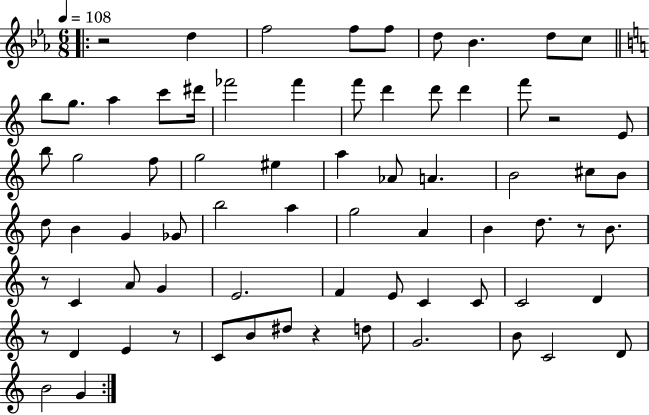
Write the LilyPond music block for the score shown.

{
  \clef treble
  \numericTimeSignature
  \time 6/8
  \key ees \major
  \tempo 4 = 108
  \repeat volta 2 { \bar ".|:" r2 d''4 | f''2 f''8 f''8 | d''8 bes'4. d''8 c''8 | \bar "||" \break \key c \major b''8 g''8. a''4 c'''8 dis'''16 | fes'''2 fes'''4 | f'''8 d'''4 d'''8 d'''4 | f'''8 r2 e'8 | \break b''8 g''2 f''8 | g''2 eis''4 | a''4 aes'8 a'4. | b'2 cis''8 b'8 | \break d''8 b'4 g'4 ges'8 | b''2 a''4 | g''2 a'4 | b'4 d''8. r8 b'8. | \break r8 c'4 a'8 g'4 | e'2. | f'4 e'8 c'4 c'8 | c'2 d'4 | \break r8 d'4 e'4 r8 | c'8 b'8 dis''8 r4 d''8 | g'2. | b'8 c'2 d'8 | \break b'2 g'4 | }
}